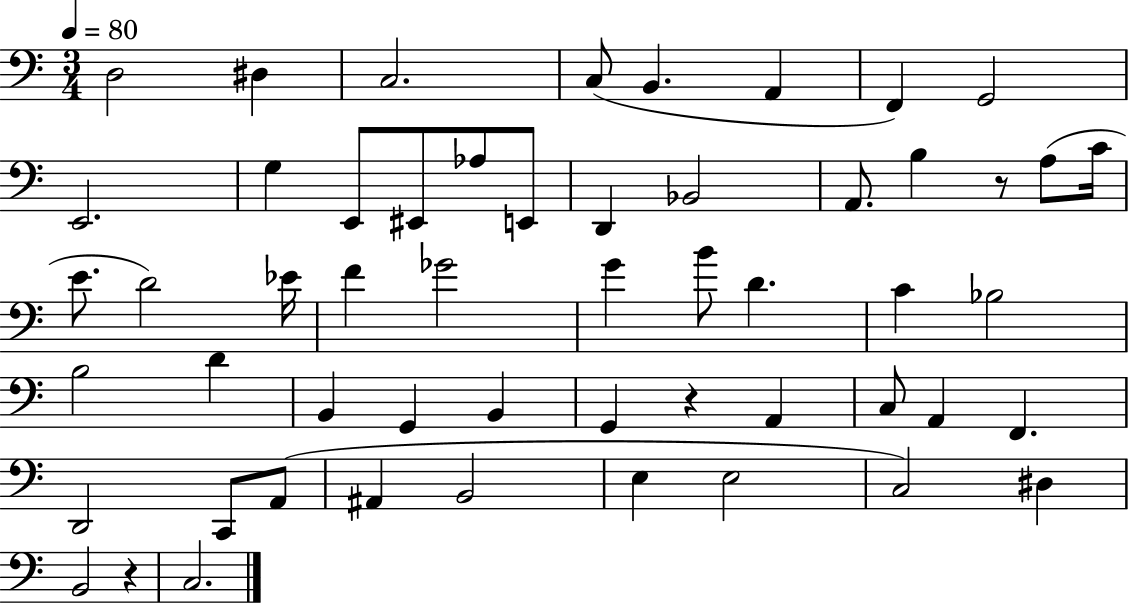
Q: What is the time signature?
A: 3/4